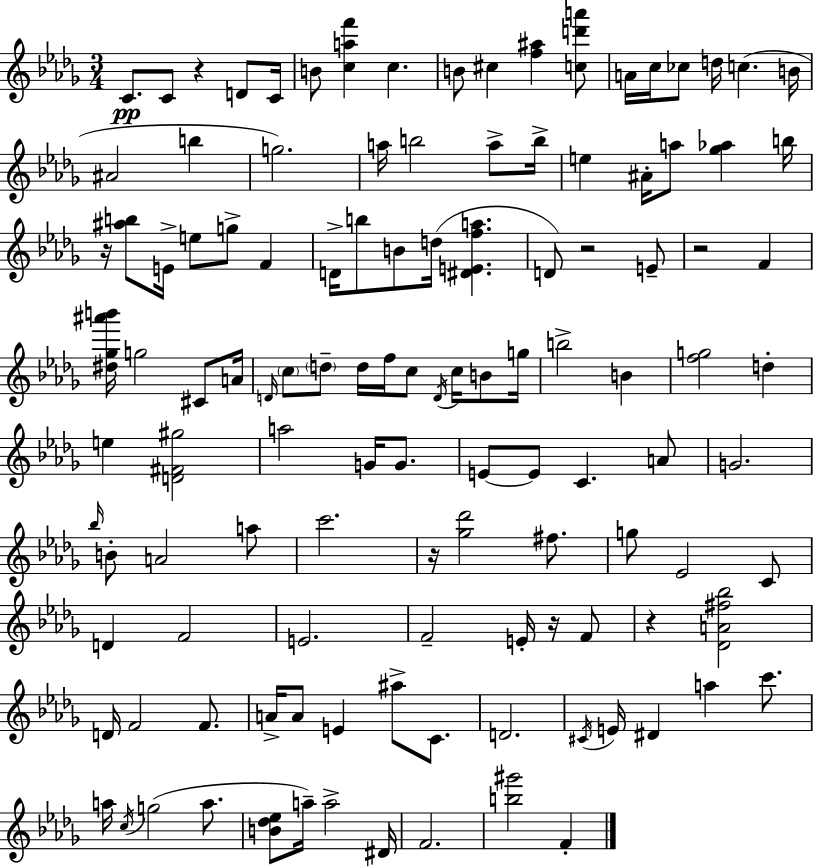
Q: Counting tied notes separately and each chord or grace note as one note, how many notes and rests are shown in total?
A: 119